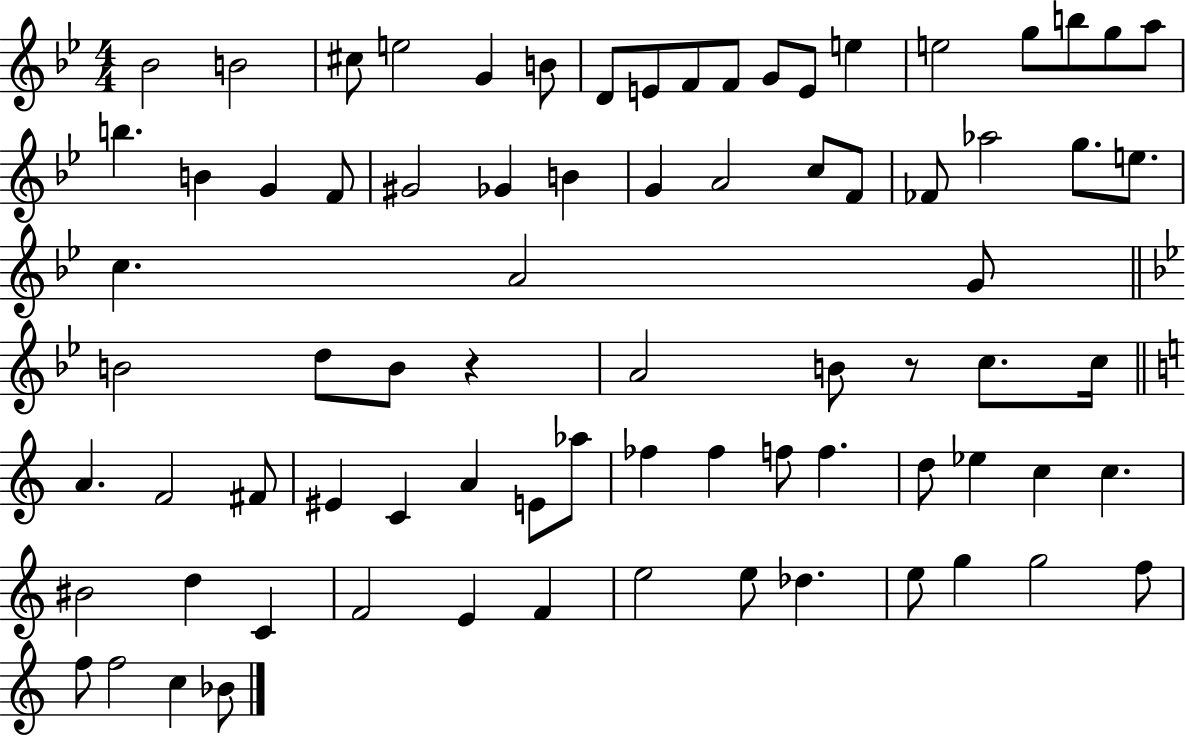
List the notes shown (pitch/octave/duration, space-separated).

Bb4/h B4/h C#5/e E5/h G4/q B4/e D4/e E4/e F4/e F4/e G4/e E4/e E5/q E5/h G5/e B5/e G5/e A5/e B5/q. B4/q G4/q F4/e G#4/h Gb4/q B4/q G4/q A4/h C5/e F4/e Fb4/e Ab5/h G5/e. E5/e. C5/q. A4/h G4/e B4/h D5/e B4/e R/q A4/h B4/e R/e C5/e. C5/s A4/q. F4/h F#4/e E#4/q C4/q A4/q E4/e Ab5/e Fb5/q Fb5/q F5/e F5/q. D5/e Eb5/q C5/q C5/q. B#4/h D5/q C4/q F4/h E4/q F4/q E5/h E5/e Db5/q. E5/e G5/q G5/h F5/e F5/e F5/h C5/q Bb4/e